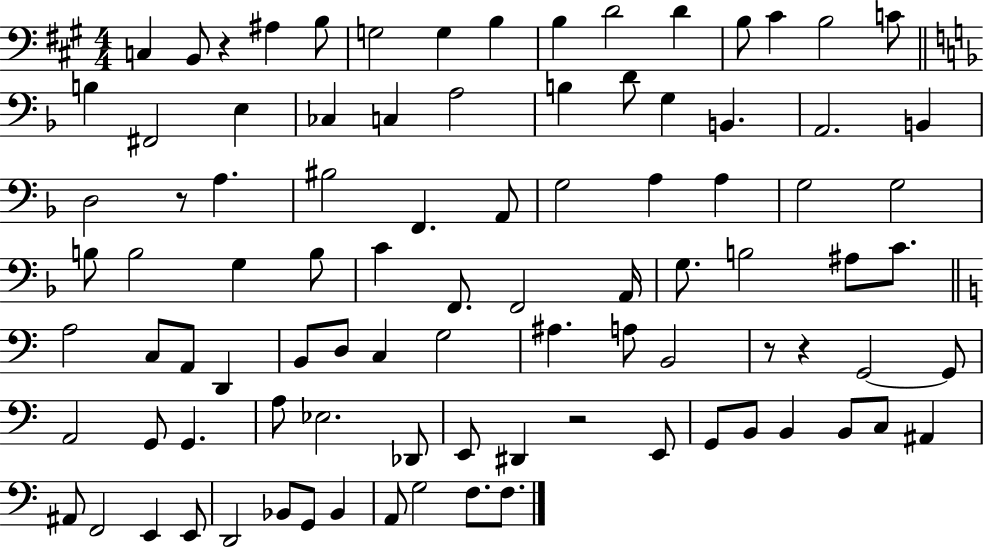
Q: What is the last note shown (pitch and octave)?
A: F3